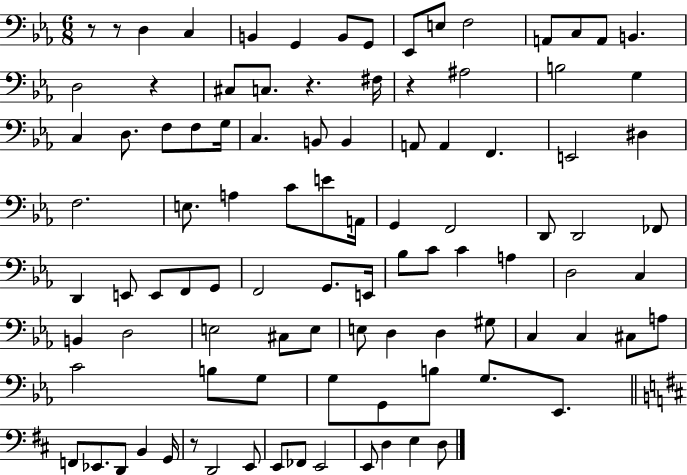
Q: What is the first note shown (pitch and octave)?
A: D3